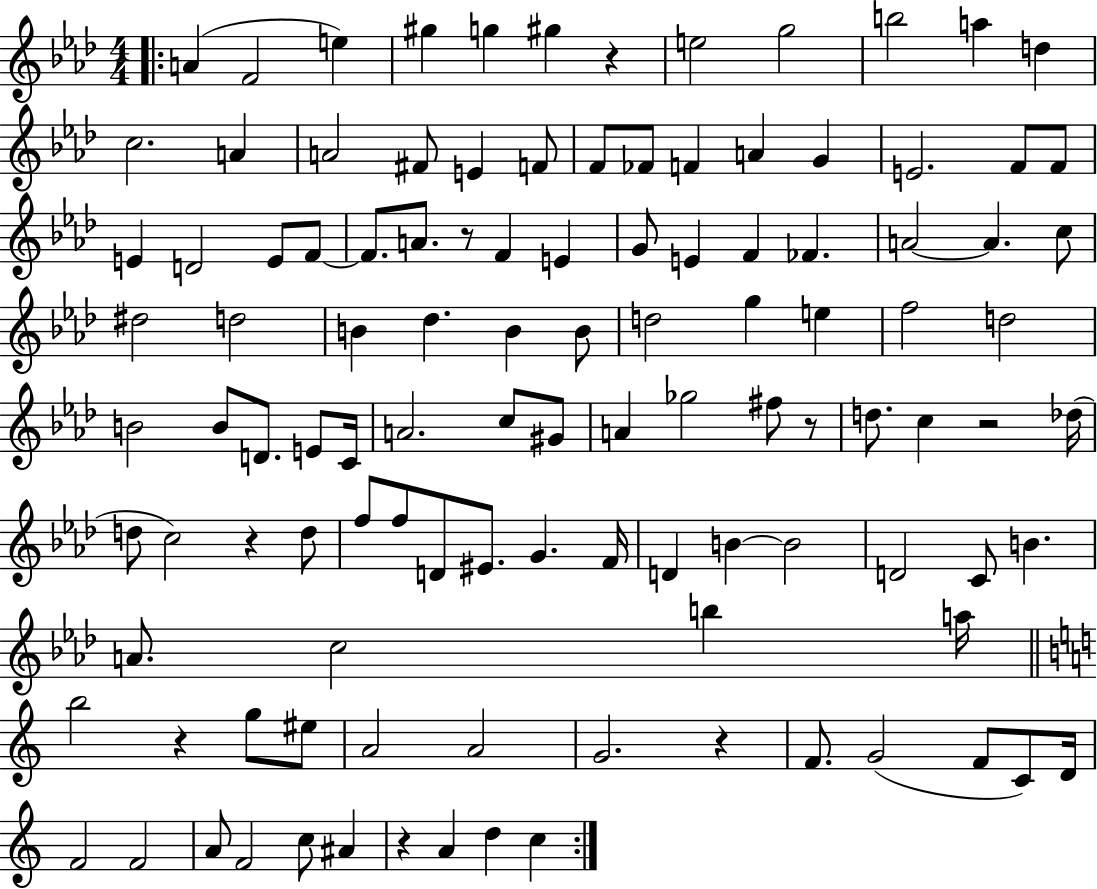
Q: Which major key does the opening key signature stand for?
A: Ab major